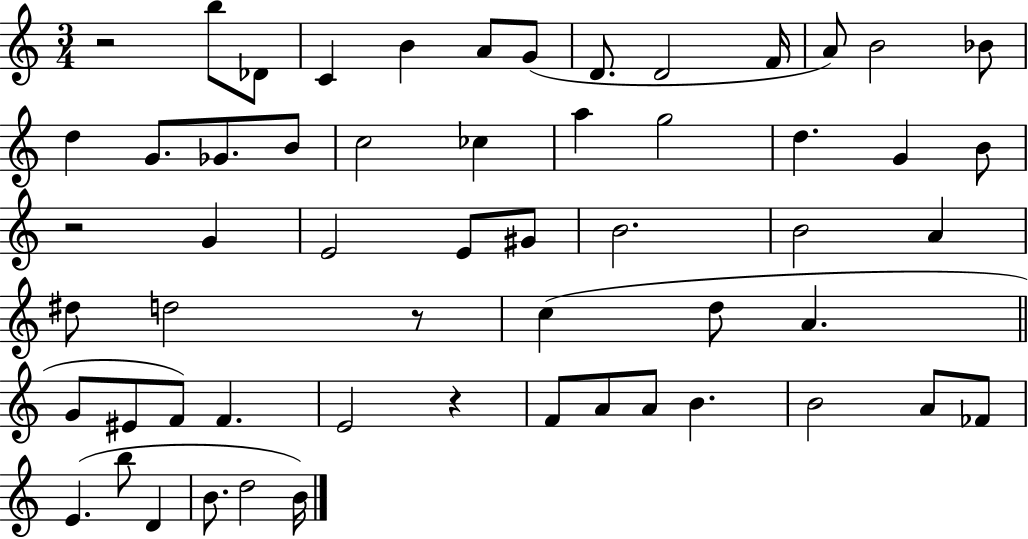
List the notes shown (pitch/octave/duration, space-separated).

R/h B5/e Db4/e C4/q B4/q A4/e G4/e D4/e. D4/h F4/s A4/e B4/h Bb4/e D5/q G4/e. Gb4/e. B4/e C5/h Cb5/q A5/q G5/h D5/q. G4/q B4/e R/h G4/q E4/h E4/e G#4/e B4/h. B4/h A4/q D#5/e D5/h R/e C5/q D5/e A4/q. G4/e E#4/e F4/e F4/q. E4/h R/q F4/e A4/e A4/e B4/q. B4/h A4/e Fb4/e E4/q. B5/e D4/q B4/e. D5/h B4/s